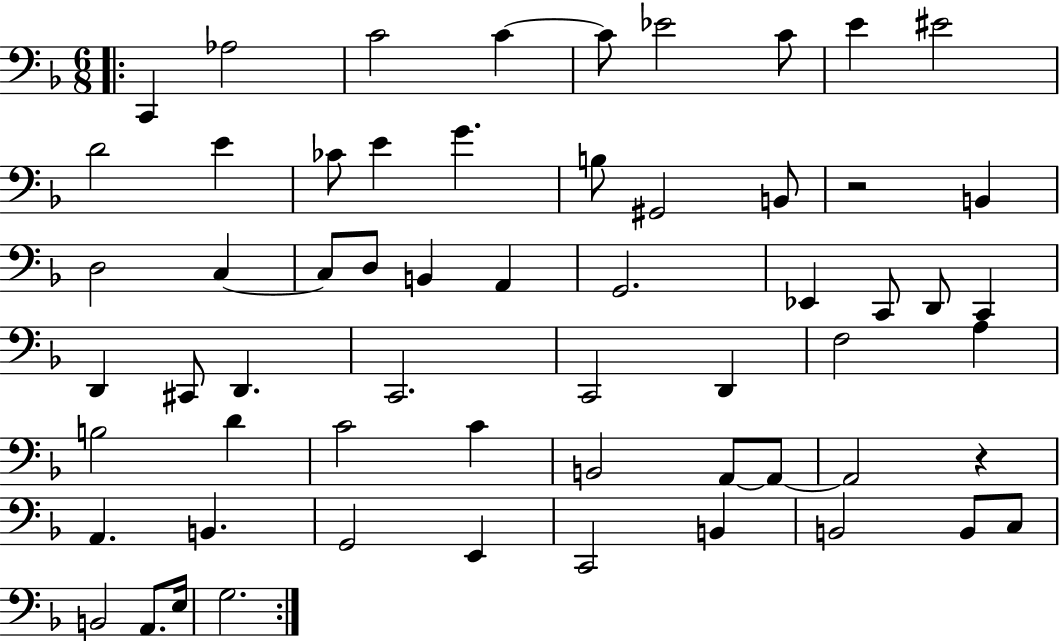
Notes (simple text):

C2/q Ab3/h C4/h C4/q C4/e Eb4/h C4/e E4/q E#4/h D4/h E4/q Cb4/e E4/q G4/q. B3/e G#2/h B2/e R/h B2/q D3/h C3/q C3/e D3/e B2/q A2/q G2/h. Eb2/q C2/e D2/e C2/q D2/q C#2/e D2/q. C2/h. C2/h D2/q F3/h A3/q B3/h D4/q C4/h C4/q B2/h A2/e A2/e A2/h R/q A2/q. B2/q. G2/h E2/q C2/h B2/q B2/h B2/e C3/e B2/h A2/e. E3/s G3/h.